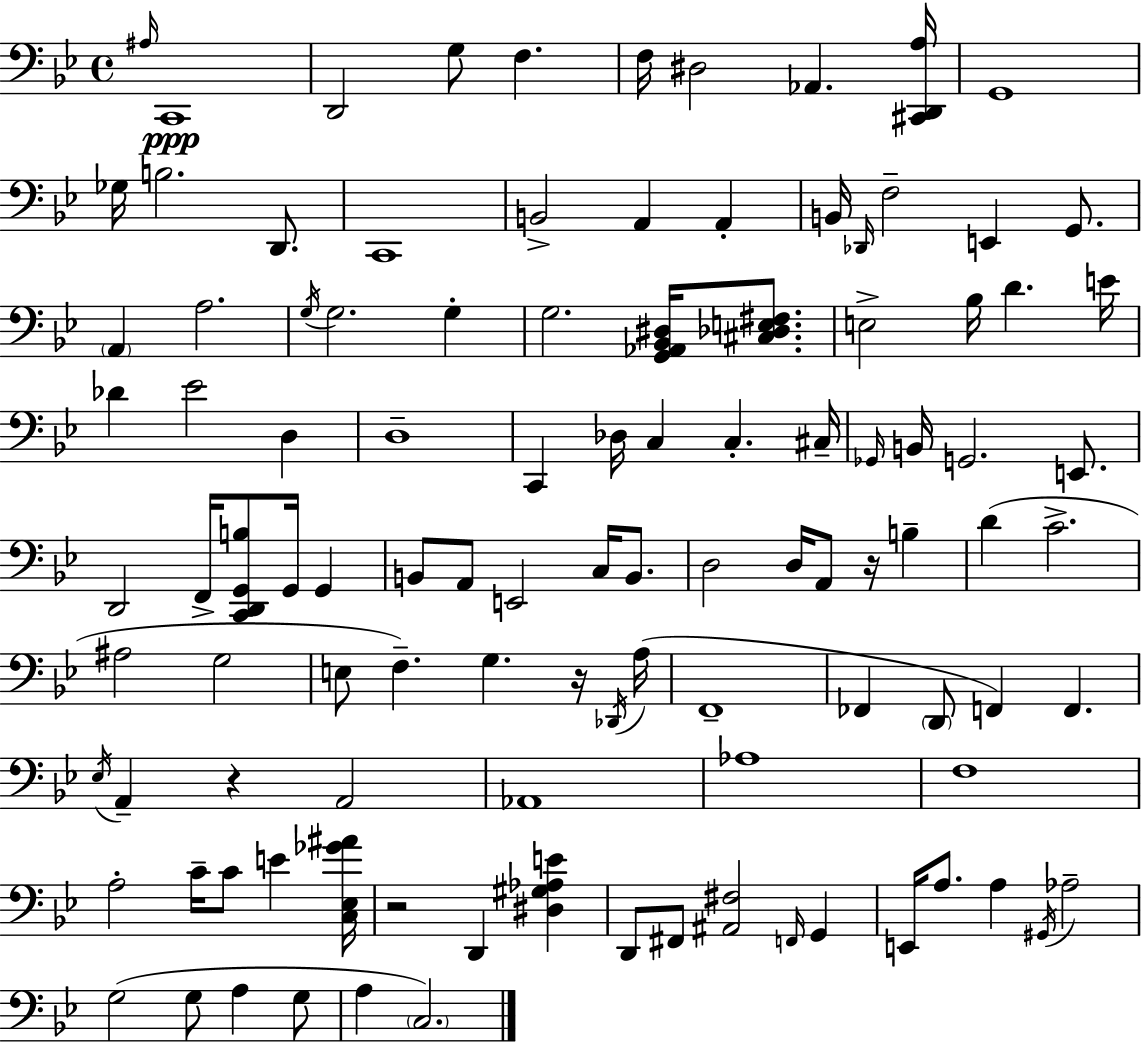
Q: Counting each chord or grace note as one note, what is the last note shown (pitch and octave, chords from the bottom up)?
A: C3